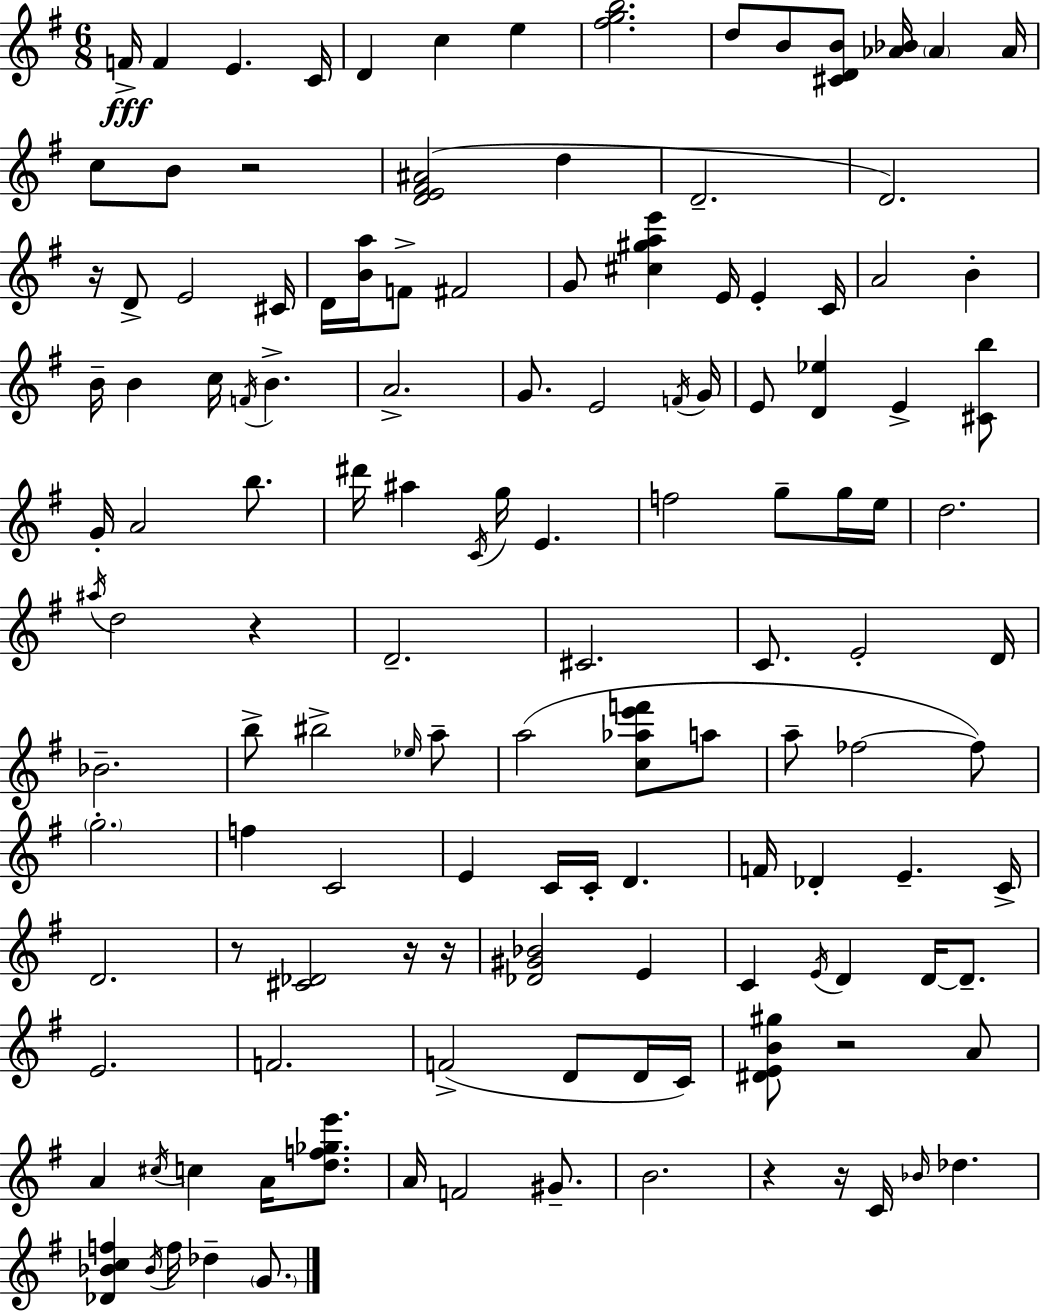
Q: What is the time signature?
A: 6/8